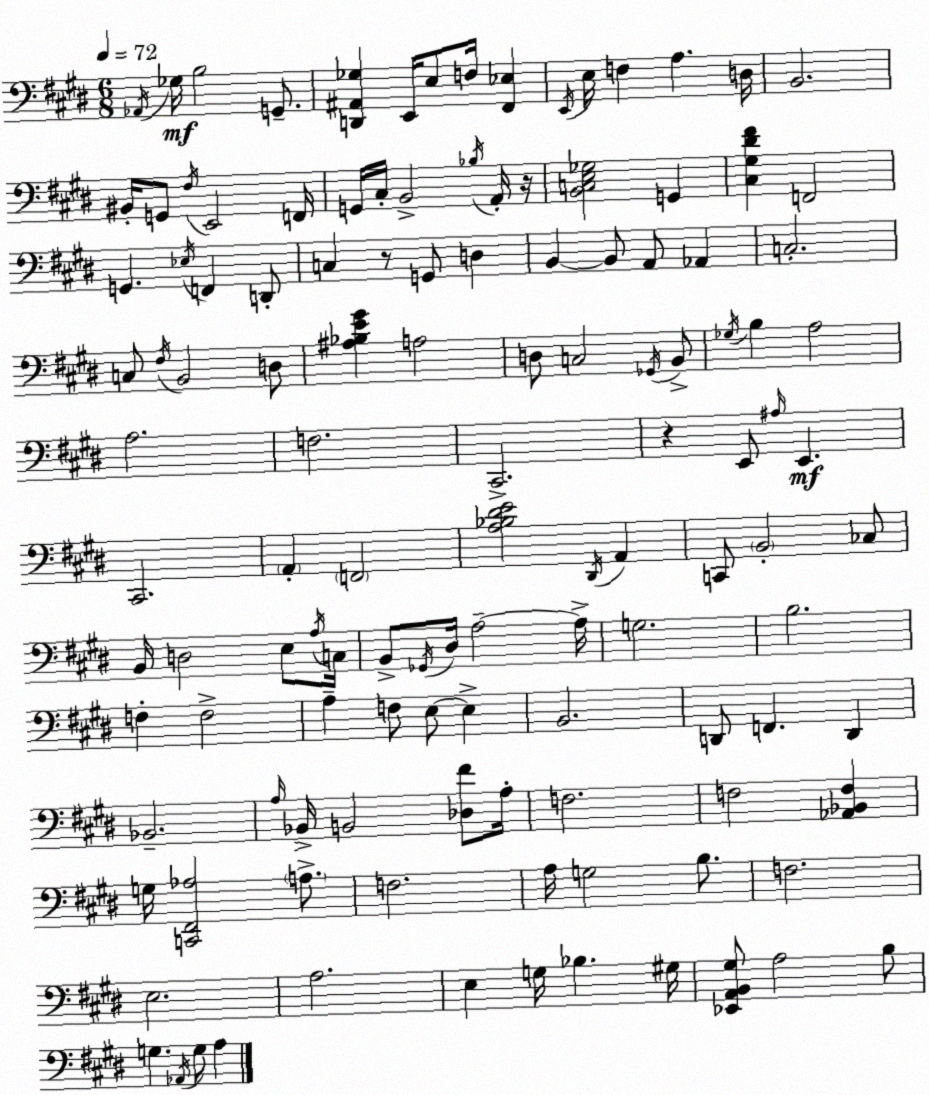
X:1
T:
M:6/8
L:1/8
Q:1/4=72
K:E clef=bass
{/_A,,/2} !mf!_G,/2 B,4 !tenuto!=G,,3/2 | [=D,,^A,,_G,]2 E,,/2 E, =F,/2 [^F,,_E,]2 | {/E,,/2} E,/2 =F,2 A,3 =D,/2 | B,,6 |
.^B,,/2 =G,, {/F,/2} E,,4 =F,,/2 | =G,,/2 .C,/2 !accent!B,,4 {/_B,/2} .A,,/2 z/2 | [B,,=C,E,_G,]4 =G,,2 | [C,G,DF]2 =F,,4 |
=G,,3 {/_E,/2} =F,,2 .=D,, | =C,2 z =G,, =D,2 | B,,2- B,, A,, _A,,2 | .=C,6 |
=C, {/F,/2} B,,4 =D, | [^A,_B,EG]2 =A,4 | =D, =C,4 {/_G,,/2} !accent!B,, | {/_G,/2} B,2 A,4 |
A,6 | =F,6 | !accent!C,,6 | z2 E,, {^A,/2} !mf!E,,3 |
C,,6 | .A,,2 =F,,4 | [A,_B,DE]4 {/D,,/2} A,,2 | =C,, .B,,4 _C, |
B,,/2 =D,4 E, {/A,/2} =C,/2 | !accent!B,, {/_G,,/2} D,/2 !tenuto!A,4- !accent!A,/2 | =G,6 | B,6 |
.=F,2 !accent!=F,4 | !tenuto!A,2 =F, E,- !accent!E,2 | B,,6 | =D,, =F,,3 =D,,2 |
!tenuto!_B,,6 | {A,/2} !accent!_B,,/2 =B,,4 [_D,F] .A,/2 | =F,6 | =F,4 [_A,,_B,,=F,]2 |
=G,/2 [=C,,F,,_A,]4 !accent!=A,3/2 | =F,6 | A,/2 =G,4 B,3/2 | =F,6 |
E,6 | A,6 | E,2 =G,/2 _B,3 ^G,/2 | [_E,,A,,B,,G,] A,4 B, |
=G,3 {/_A,,/2} =G, =A,2 |]